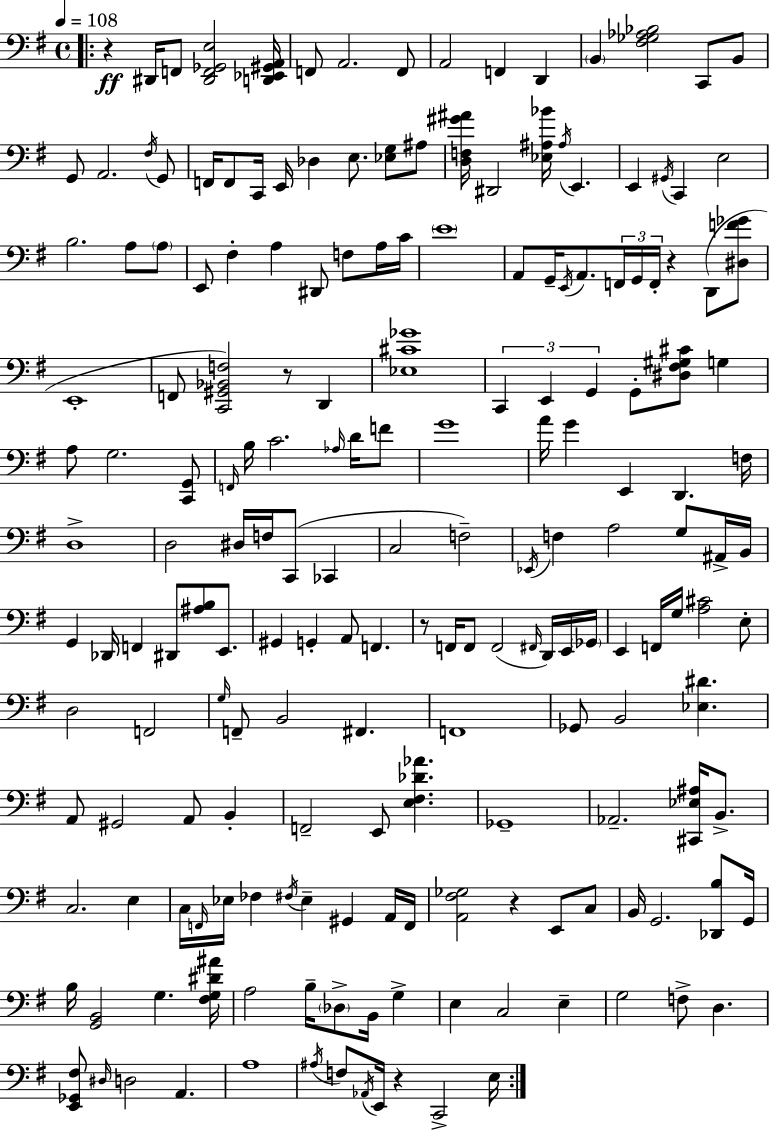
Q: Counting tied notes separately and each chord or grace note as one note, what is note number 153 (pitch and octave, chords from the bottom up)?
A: B2